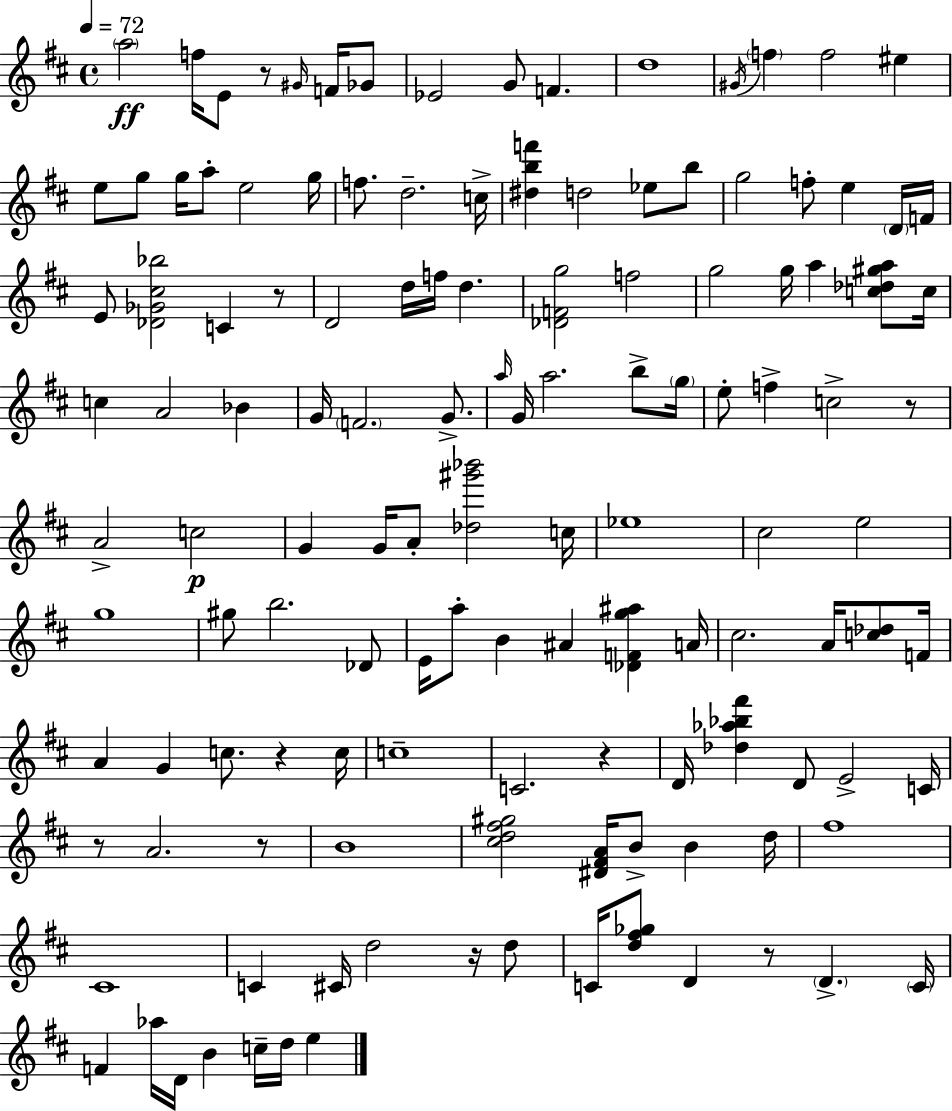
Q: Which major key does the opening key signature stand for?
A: D major